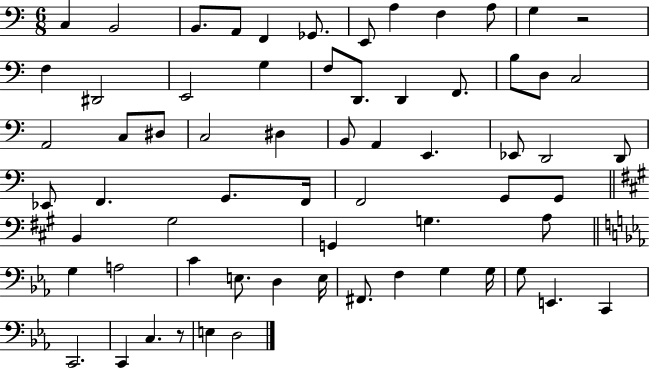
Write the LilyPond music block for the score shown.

{
  \clef bass
  \numericTimeSignature
  \time 6/8
  \key c \major
  c4 b,2 | b,8. a,8 f,4 ges,8. | e,8 a4 f4 a8 | g4 r2 | \break f4 dis,2 | e,2 g4 | f8 d,8. d,4 f,8. | b8 d8 c2 | \break a,2 c8 dis8 | c2 dis4 | b,8 a,4 e,4. | ees,8 d,2 d,8 | \break ees,8 f,4. g,8. f,16 | f,2 g,8 g,8 | \bar "||" \break \key a \major b,4 gis2 | g,4 g4. a8 | \bar "||" \break \key ees \major g4 a2 | c'4 e8. d4 e16 | fis,8. f4 g4 g16 | g8 e,4. c,4 | \break c,2. | c,4 c4. r8 | e4 d2 | \bar "|."
}